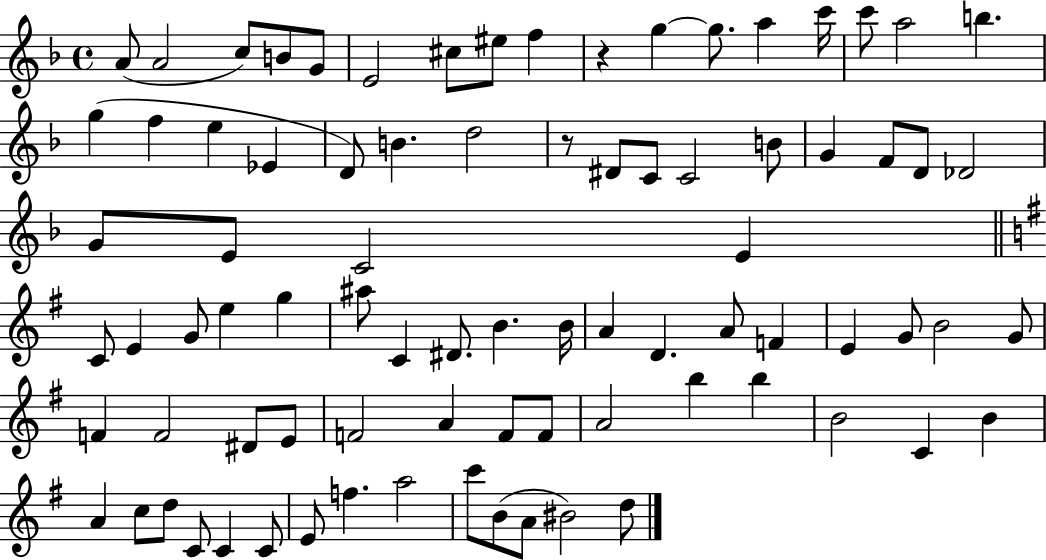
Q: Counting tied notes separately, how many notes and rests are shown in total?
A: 83